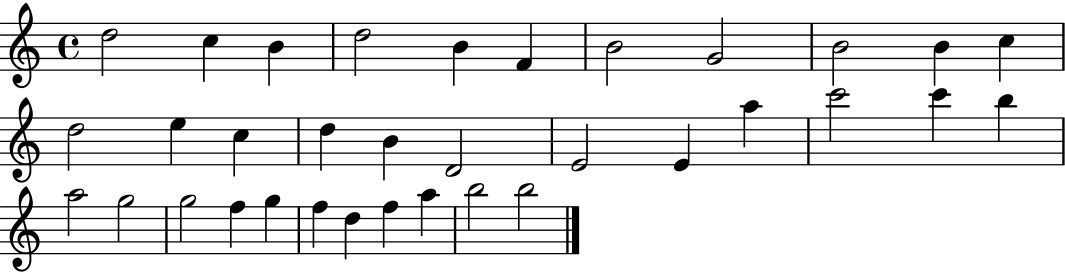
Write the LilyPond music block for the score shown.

{
  \clef treble
  \time 4/4
  \defaultTimeSignature
  \key c \major
  d''2 c''4 b'4 | d''2 b'4 f'4 | b'2 g'2 | b'2 b'4 c''4 | \break d''2 e''4 c''4 | d''4 b'4 d'2 | e'2 e'4 a''4 | c'''2 c'''4 b''4 | \break a''2 g''2 | g''2 f''4 g''4 | f''4 d''4 f''4 a''4 | b''2 b''2 | \break \bar "|."
}